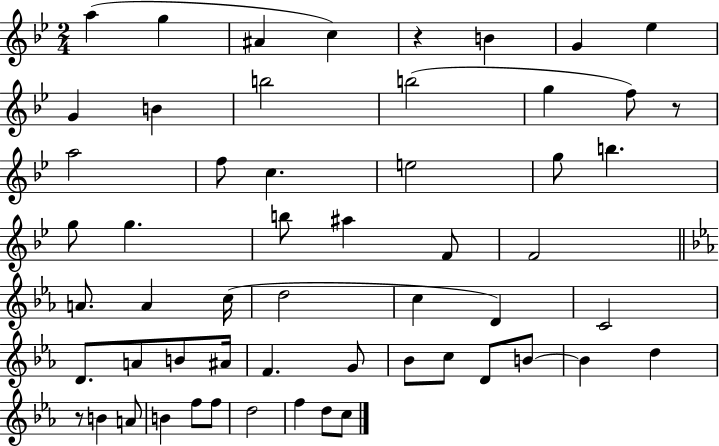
{
  \clef treble
  \numericTimeSignature
  \time 2/4
  \key bes \major
  a''4( g''4 | ais'4 c''4) | r4 b'4 | g'4 ees''4 | \break g'4 b'4 | b''2 | b''2( | g''4 f''8) r8 | \break a''2 | f''8 c''4. | e''2 | g''8 b''4. | \break g''8 g''4. | b''8 ais''4 f'8 | f'2 | \bar "||" \break \key ees \major a'8. a'4 c''16( | d''2 | c''4 d'4) | c'2 | \break d'8. a'8 b'8 ais'16 | f'4. g'8 | bes'8 c''8 d'8 b'8~ | b'4 d''4 | \break r8 b'4 a'8 | b'4 f''8 f''8 | d''2 | f''4 d''8 c''8 | \break \bar "|."
}